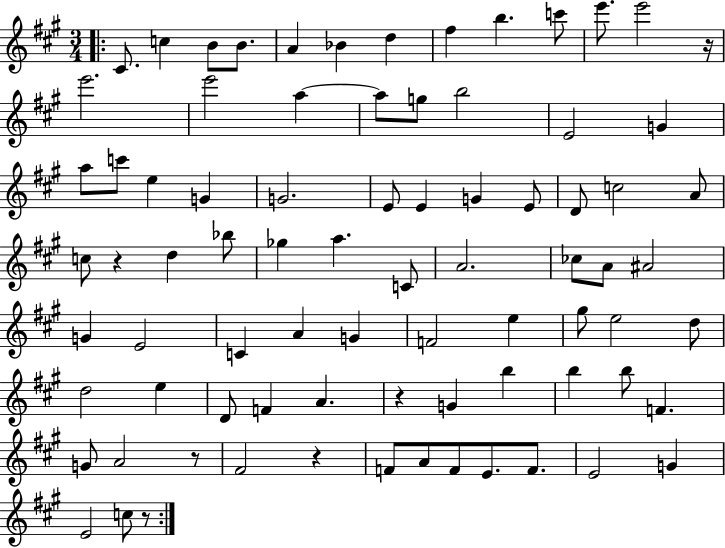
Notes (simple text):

C#4/e. C5/q B4/e B4/e. A4/q Bb4/q D5/q F#5/q B5/q. C6/e E6/e. E6/h R/s E6/h. E6/h A5/q A5/e G5/e B5/h E4/h G4/q A5/e C6/e E5/q G4/q G4/h. E4/e E4/q G4/q E4/e D4/e C5/h A4/e C5/e R/q D5/q Bb5/e Gb5/q A5/q. C4/e A4/h. Cb5/e A4/e A#4/h G4/q E4/h C4/q A4/q G4/q F4/h E5/q G#5/e E5/h D5/e D5/h E5/q D4/e F4/q A4/q. R/q G4/q B5/q B5/q B5/e F4/q. G4/e A4/h R/e F#4/h R/q F4/e A4/e F4/e E4/e. F4/e. E4/h G4/q E4/h C5/e R/e